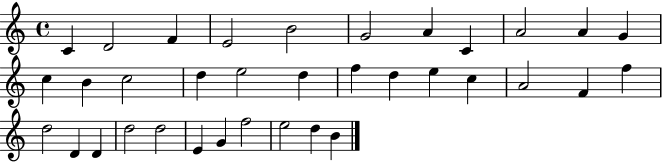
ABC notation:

X:1
T:
M:C
L:1/8
K:C
C2 D4 F2 | E4 B4 | G4 A2 C2 | A4 A2 G2 |
c2 B2 c4 | d2 e4 d2 | f2 d2 e2 c2 | A4 F2 f2 |
d4 D2 D2 | d4 d4 | E2 G2 f4 | e4 d2 B2 |]